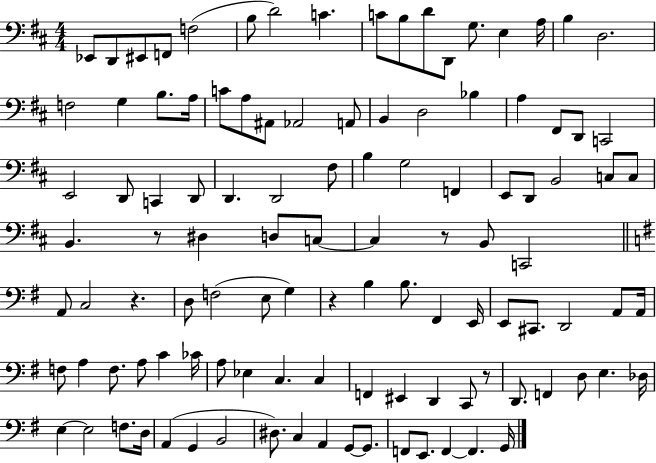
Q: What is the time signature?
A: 4/4